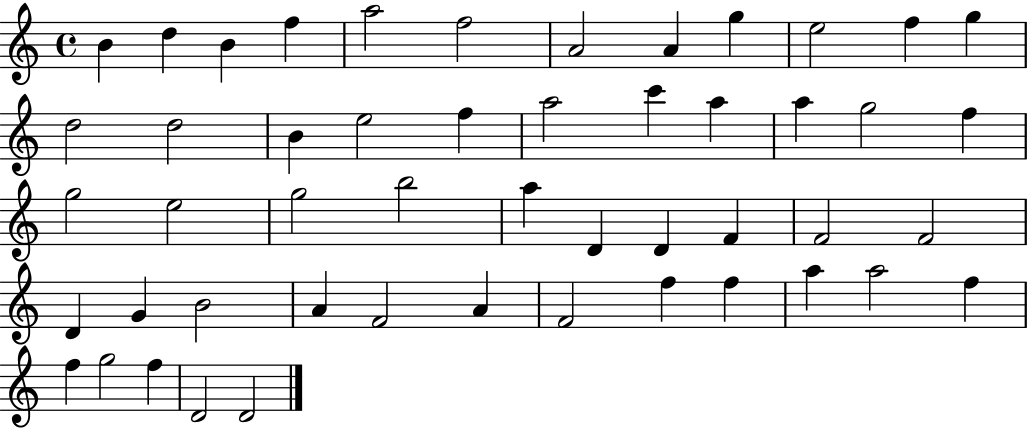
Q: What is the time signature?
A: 4/4